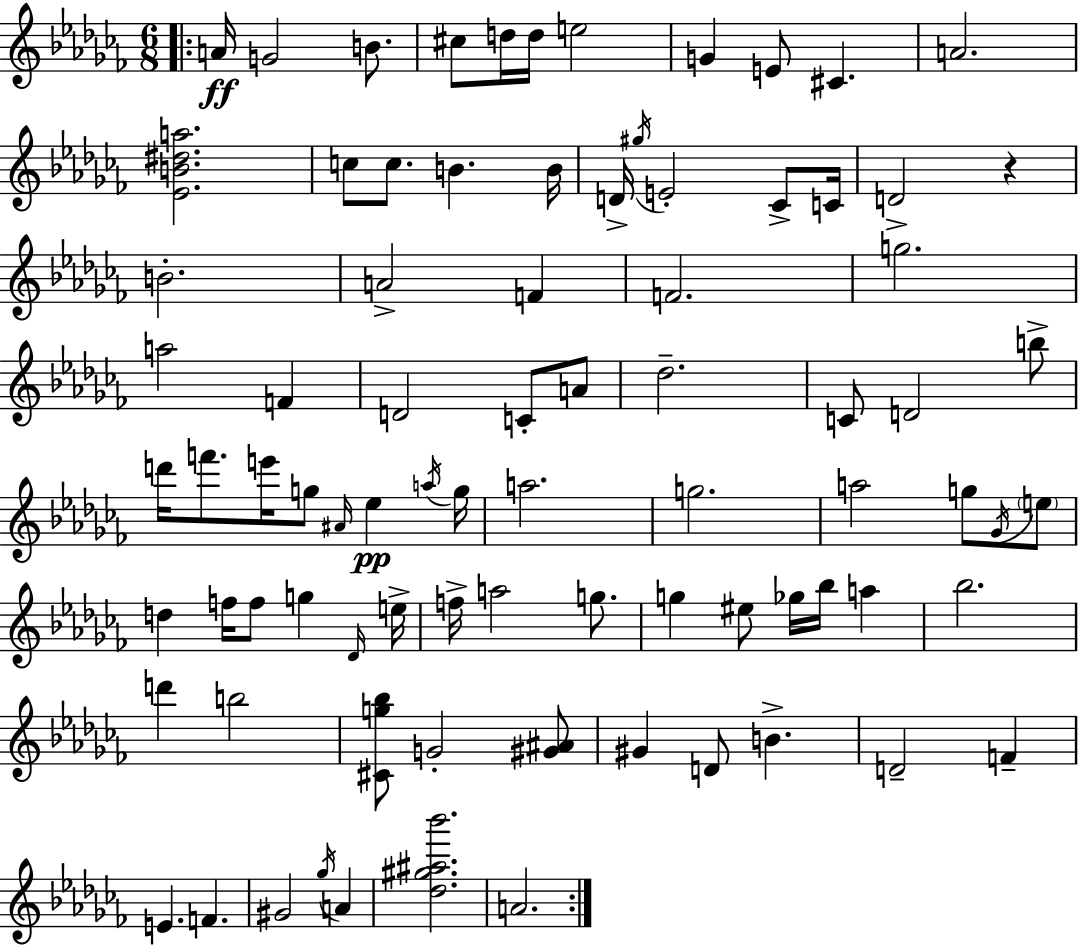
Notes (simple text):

A4/s G4/h B4/e. C#5/e D5/s D5/s E5/h G4/q E4/e C#4/q. A4/h. [Eb4,B4,D#5,A5]/h. C5/e C5/e. B4/q. B4/s D4/s {G#5/s} E4/h Cb4/e C4/s D4/h R/q B4/h. A4/h F4/q F4/h. G5/h. A5/h F4/q D4/h C4/e A4/e Db5/h. C4/e D4/h B5/e D6/s F6/e. E6/s G5/e {A#4/s} Eb5/q {A5/s} G5/s A5/h. G5/h. A5/h G5/e {Gb4/s} E5/e D5/q F5/s F5/e G5/q {Db4/s} E5/s F5/s A5/h G5/e. G5/q E#5/e Gb5/s Bb5/s A5/q Bb5/h. D6/q B5/h [C#4,G5,Bb5]/e G4/h [G#4,A#4]/e G#4/q D4/e B4/q. D4/h F4/q E4/q. F4/q. G#4/h {Gb5/s} A4/q [Db5,G#5,A#5,Bb6]/h. A4/h.